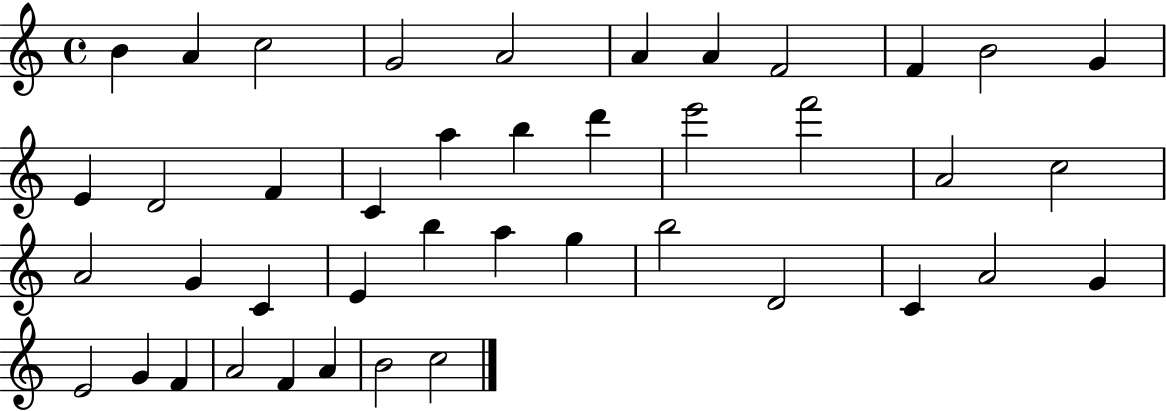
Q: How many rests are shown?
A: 0